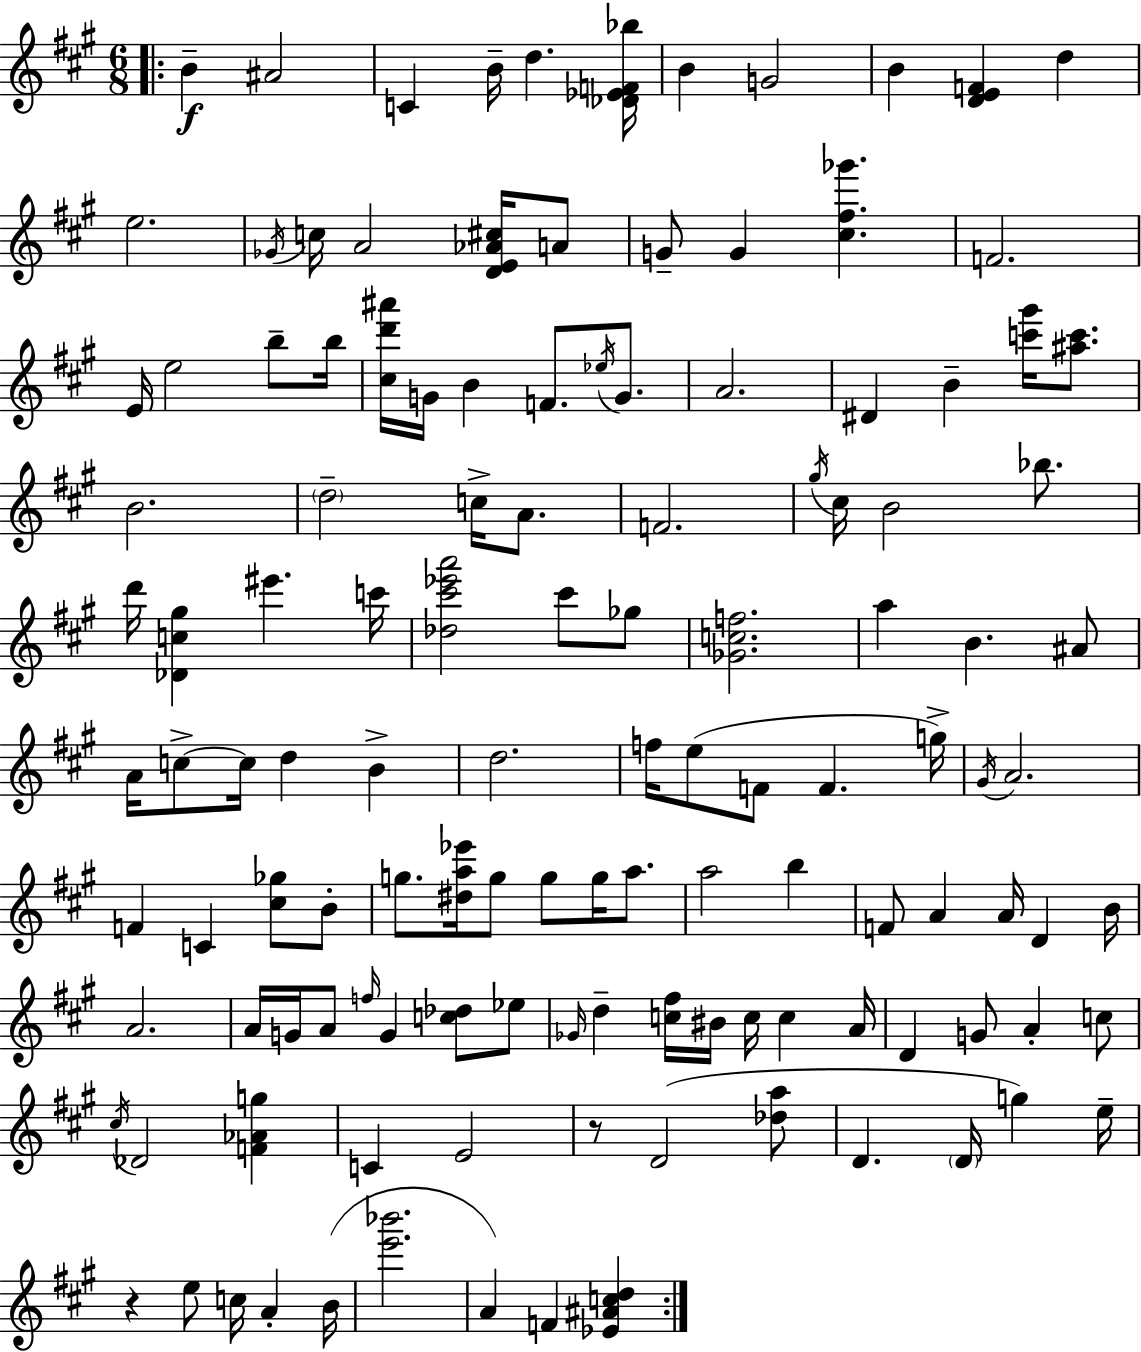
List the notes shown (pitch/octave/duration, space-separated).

B4/q A#4/h C4/q B4/s D5/q. [Db4,Eb4,F4,Bb5]/s B4/q G4/h B4/q [D4,E4,F4]/q D5/q E5/h. {Gb4/s} C5/s A4/h [D4,E4,Ab4,C#5]/s A4/e G4/e G4/q [C#5,F#5,Gb6]/q. F4/h. E4/s E5/h B5/e B5/s [C#5,D6,A#6]/s G4/s B4/q F4/e. {Eb5/s} G4/e. A4/h. D#4/q B4/q [C6,G#6]/s [A#5,C6]/e. B4/h. D5/h C5/s A4/e. F4/h. {G#5/s} C#5/s B4/h Bb5/e. D6/s [Db4,C5,G#5]/q E#6/q. C6/s [Db5,C#6,Eb6,A6]/h C#6/e Gb5/e [Gb4,C5,F5]/h. A5/q B4/q. A#4/e A4/s C5/e C5/s D5/q B4/q D5/h. F5/s E5/e F4/e F4/q. G5/s {G#4/s} A4/h. F4/q C4/q [C#5,Gb5]/e B4/e G5/e. [D#5,A5,Eb6]/s G5/e G5/e G5/s A5/e. A5/h B5/q F4/e A4/q A4/s D4/q B4/s A4/h. A4/s G4/s A4/e {F5/s} G4/q [C5,Db5]/e Eb5/e {Gb4/s} D5/q [C5,F#5]/s B#4/s C5/s C5/q A4/s D4/q G4/e A4/q C5/e {C#5/s} Db4/h [F4,Ab4,G5]/q C4/q E4/h R/e D4/h [Db5,A5]/e D4/q. D4/s G5/q E5/s R/q E5/e C5/s A4/q B4/s [E6,Bb6]/h. A4/q F4/q [Eb4,A#4,C5,D5]/q